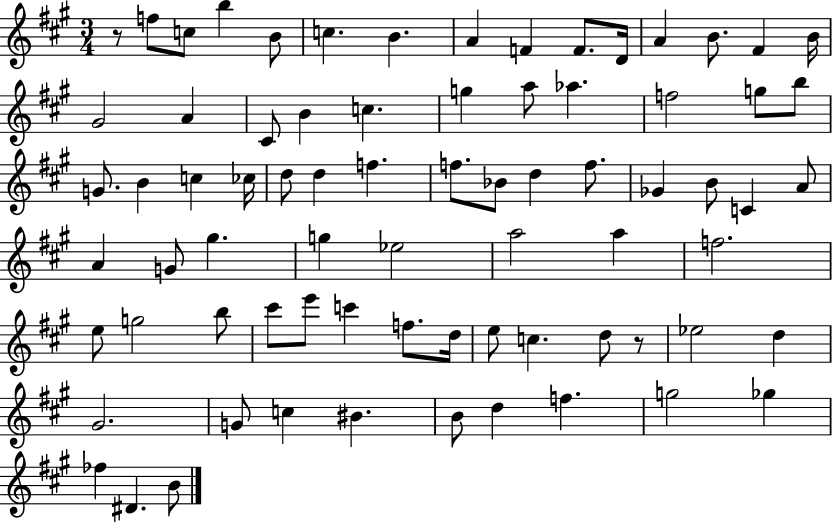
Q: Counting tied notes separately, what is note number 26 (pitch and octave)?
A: G4